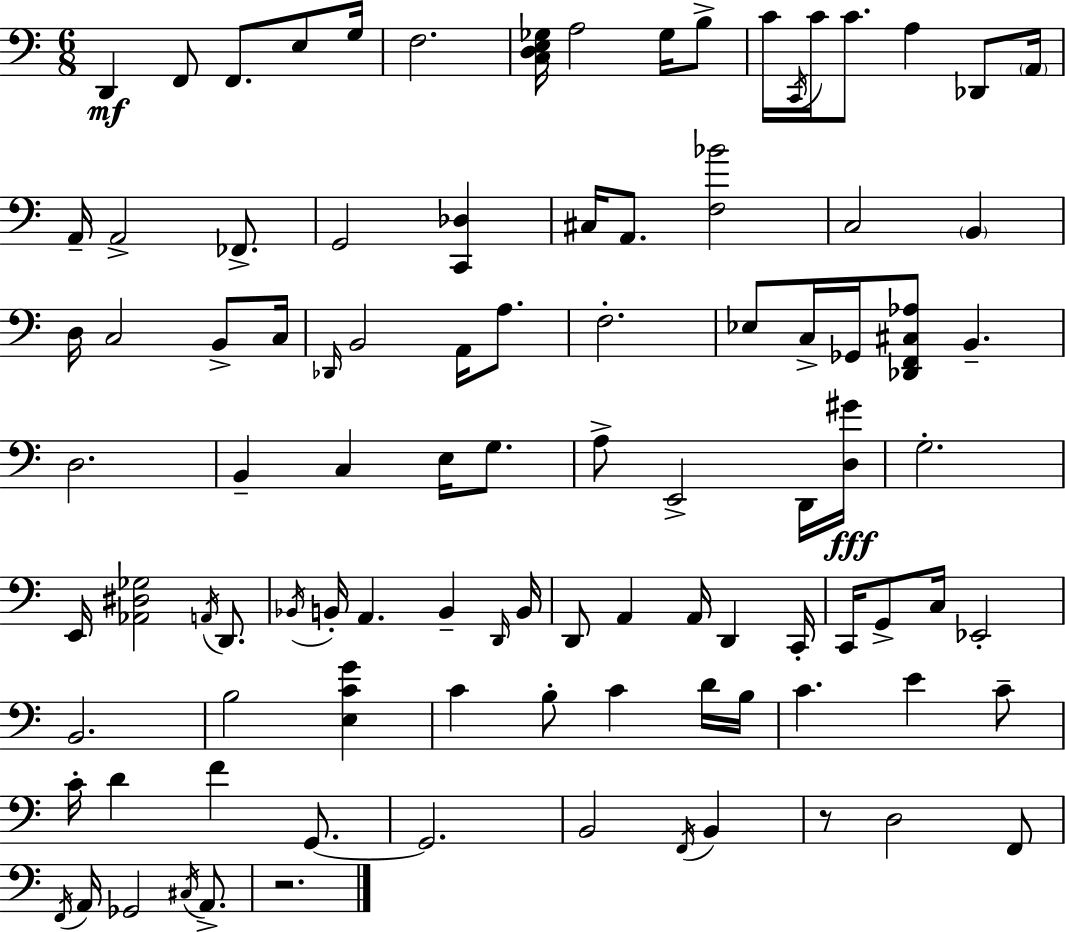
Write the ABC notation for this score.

X:1
T:
M:6/8
L:1/8
K:C clef=bass
!mf!D,,2 F,, F,,3/2 E, G,/2 | F,6 | [C,D,E,_G,]/2 A,4 _G,/2 !accent!B, | C/2 {/C,,/2} C/2 C3/2 A,2 _D,, A,,/2 |
!tenuto!A,,/2 !accent!A,,4 !accent!_F,,3/2 | G,,4 [C,,_D,]2 | ^C,/2 A,,3/2 [F,_B]4 | C,4 B,,2 |
D,/2 C,4 !accent!B,, C,/2 | {_D,,/2} B,,4 A,,/2 A,3/2 | .F,6 | _E, !accent!C,/2 _G,,/2 [_D,,F,,^C,_A,] !tenuto!B,,3 |
D,6 | !tenuto!B,,2 C,2 E,/2 G,3/2 | !accent!A, !accent!E,,4 D,,/2 !fff![D,^G]/2 | .G,6 |
E,,/2 [_A,,^D,_G,]4 {/=A,,/2} =D,,3/2 | {/_B,,/2} .=B,,/2 A,,3 !tenuto!=B,,2 {D,,/2} =B,,/2 | D,, A,,2 A,,/2 D,,2 .C,,/2 | C,,/2 !accent!G,, C,/2 ._E,,4 |
B,,6 | B,4 [E,CG]2 | C2 .B, C2 D/2 B,/2 | C3 E2 !tenuto!C |
.C/2 D2 F2 G,,3/2- | G,,6 | B,,4 {/F,,/2} B,,2 | z D,4 F,, |
{/F,,/2} A,,/2 _G,,4 {/^C,/2} !accent!A,,3/2 | z6 |]